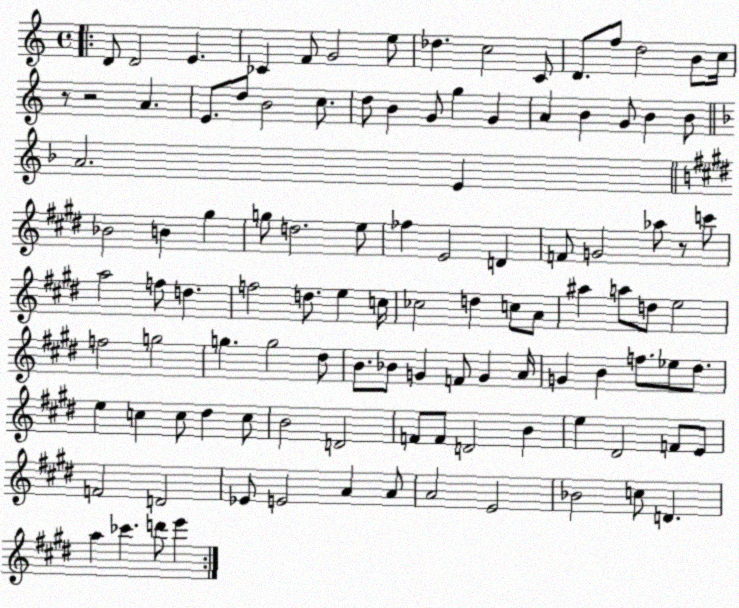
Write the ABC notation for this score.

X:1
T:
M:C
L:1/8
K:C
|: D D4 E3 | _C2 F G4 e | _d3 c4 C | D3/2 f d4 B c/2 |
z z4 A3 | E3/2 d B4 c3/2 | d B2 G g2 G2 | A2 B2 G B2 B ||
K:Dm
A6 E2 ||
K:E
_B4 =B2 g2 | =g =d6 e | _f2 E4 =D2 | =F =G4 _a z =c' |
a4 =f =d3 | =f4 =d3/2 e2 =c/2 | _c4 =d2 =c A | ^a2 =a =d e4 |
=f4 =g4 | =g3 =g4 d | B3/2 _B =G2 =F =G2 A/2 | =G2 B2 =f3/2 _e d3/2 |
e2 =c2 =c d2 =c | B4 =D4 | =F =F =D4 B2 | e2 D4 =F E |
=F4 =D4 | _E =E4 A2 A | A4 E4 | _B4 =c =D3 |
a2 _c'3 =d' e'2 :|